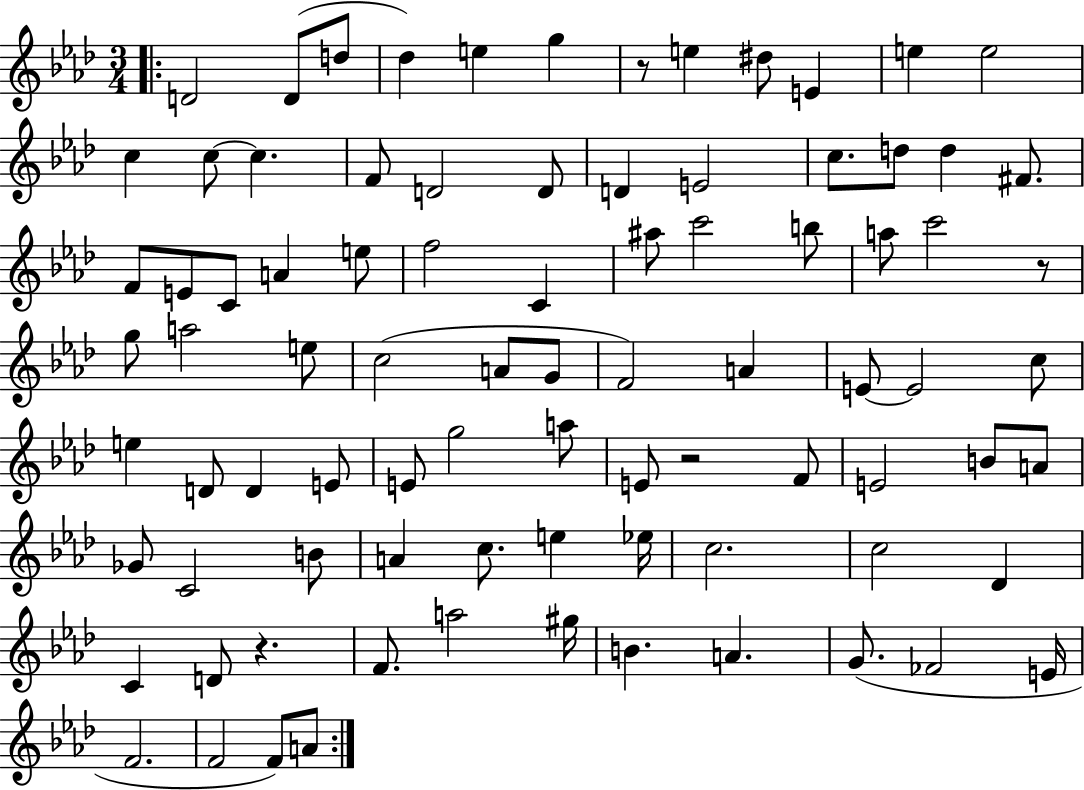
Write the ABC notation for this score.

X:1
T:
M:3/4
L:1/8
K:Ab
|: =D4 (=D =d | d2) =e2 g2 | z =e2 ^d =E2 | =e2 =e4 |
c2 c- c3 | F =D4 =D | =D2 =E4 | c3/2 =d =d2 ^F3/2 |
F =E C =A2 =e | f4 C2 | ^a c'4 =b | =a c'4 z |
g =a4 =e | (c4 =A G | F4) =A2 | =E- =E4 c |
=e2 =D =D2 =E | =E g4 =a | =E z4 F | =E4 =B =A |
_G C4 =B | =A2 c3/2 =e2 _e/2 | c6 | c4 D2 |
C2 =D z3 | F3/2 =a4 ^g/2 | =B3 =A3 | (G3/2 _F4 =E/2 |
F6 | F4 F) =A :|